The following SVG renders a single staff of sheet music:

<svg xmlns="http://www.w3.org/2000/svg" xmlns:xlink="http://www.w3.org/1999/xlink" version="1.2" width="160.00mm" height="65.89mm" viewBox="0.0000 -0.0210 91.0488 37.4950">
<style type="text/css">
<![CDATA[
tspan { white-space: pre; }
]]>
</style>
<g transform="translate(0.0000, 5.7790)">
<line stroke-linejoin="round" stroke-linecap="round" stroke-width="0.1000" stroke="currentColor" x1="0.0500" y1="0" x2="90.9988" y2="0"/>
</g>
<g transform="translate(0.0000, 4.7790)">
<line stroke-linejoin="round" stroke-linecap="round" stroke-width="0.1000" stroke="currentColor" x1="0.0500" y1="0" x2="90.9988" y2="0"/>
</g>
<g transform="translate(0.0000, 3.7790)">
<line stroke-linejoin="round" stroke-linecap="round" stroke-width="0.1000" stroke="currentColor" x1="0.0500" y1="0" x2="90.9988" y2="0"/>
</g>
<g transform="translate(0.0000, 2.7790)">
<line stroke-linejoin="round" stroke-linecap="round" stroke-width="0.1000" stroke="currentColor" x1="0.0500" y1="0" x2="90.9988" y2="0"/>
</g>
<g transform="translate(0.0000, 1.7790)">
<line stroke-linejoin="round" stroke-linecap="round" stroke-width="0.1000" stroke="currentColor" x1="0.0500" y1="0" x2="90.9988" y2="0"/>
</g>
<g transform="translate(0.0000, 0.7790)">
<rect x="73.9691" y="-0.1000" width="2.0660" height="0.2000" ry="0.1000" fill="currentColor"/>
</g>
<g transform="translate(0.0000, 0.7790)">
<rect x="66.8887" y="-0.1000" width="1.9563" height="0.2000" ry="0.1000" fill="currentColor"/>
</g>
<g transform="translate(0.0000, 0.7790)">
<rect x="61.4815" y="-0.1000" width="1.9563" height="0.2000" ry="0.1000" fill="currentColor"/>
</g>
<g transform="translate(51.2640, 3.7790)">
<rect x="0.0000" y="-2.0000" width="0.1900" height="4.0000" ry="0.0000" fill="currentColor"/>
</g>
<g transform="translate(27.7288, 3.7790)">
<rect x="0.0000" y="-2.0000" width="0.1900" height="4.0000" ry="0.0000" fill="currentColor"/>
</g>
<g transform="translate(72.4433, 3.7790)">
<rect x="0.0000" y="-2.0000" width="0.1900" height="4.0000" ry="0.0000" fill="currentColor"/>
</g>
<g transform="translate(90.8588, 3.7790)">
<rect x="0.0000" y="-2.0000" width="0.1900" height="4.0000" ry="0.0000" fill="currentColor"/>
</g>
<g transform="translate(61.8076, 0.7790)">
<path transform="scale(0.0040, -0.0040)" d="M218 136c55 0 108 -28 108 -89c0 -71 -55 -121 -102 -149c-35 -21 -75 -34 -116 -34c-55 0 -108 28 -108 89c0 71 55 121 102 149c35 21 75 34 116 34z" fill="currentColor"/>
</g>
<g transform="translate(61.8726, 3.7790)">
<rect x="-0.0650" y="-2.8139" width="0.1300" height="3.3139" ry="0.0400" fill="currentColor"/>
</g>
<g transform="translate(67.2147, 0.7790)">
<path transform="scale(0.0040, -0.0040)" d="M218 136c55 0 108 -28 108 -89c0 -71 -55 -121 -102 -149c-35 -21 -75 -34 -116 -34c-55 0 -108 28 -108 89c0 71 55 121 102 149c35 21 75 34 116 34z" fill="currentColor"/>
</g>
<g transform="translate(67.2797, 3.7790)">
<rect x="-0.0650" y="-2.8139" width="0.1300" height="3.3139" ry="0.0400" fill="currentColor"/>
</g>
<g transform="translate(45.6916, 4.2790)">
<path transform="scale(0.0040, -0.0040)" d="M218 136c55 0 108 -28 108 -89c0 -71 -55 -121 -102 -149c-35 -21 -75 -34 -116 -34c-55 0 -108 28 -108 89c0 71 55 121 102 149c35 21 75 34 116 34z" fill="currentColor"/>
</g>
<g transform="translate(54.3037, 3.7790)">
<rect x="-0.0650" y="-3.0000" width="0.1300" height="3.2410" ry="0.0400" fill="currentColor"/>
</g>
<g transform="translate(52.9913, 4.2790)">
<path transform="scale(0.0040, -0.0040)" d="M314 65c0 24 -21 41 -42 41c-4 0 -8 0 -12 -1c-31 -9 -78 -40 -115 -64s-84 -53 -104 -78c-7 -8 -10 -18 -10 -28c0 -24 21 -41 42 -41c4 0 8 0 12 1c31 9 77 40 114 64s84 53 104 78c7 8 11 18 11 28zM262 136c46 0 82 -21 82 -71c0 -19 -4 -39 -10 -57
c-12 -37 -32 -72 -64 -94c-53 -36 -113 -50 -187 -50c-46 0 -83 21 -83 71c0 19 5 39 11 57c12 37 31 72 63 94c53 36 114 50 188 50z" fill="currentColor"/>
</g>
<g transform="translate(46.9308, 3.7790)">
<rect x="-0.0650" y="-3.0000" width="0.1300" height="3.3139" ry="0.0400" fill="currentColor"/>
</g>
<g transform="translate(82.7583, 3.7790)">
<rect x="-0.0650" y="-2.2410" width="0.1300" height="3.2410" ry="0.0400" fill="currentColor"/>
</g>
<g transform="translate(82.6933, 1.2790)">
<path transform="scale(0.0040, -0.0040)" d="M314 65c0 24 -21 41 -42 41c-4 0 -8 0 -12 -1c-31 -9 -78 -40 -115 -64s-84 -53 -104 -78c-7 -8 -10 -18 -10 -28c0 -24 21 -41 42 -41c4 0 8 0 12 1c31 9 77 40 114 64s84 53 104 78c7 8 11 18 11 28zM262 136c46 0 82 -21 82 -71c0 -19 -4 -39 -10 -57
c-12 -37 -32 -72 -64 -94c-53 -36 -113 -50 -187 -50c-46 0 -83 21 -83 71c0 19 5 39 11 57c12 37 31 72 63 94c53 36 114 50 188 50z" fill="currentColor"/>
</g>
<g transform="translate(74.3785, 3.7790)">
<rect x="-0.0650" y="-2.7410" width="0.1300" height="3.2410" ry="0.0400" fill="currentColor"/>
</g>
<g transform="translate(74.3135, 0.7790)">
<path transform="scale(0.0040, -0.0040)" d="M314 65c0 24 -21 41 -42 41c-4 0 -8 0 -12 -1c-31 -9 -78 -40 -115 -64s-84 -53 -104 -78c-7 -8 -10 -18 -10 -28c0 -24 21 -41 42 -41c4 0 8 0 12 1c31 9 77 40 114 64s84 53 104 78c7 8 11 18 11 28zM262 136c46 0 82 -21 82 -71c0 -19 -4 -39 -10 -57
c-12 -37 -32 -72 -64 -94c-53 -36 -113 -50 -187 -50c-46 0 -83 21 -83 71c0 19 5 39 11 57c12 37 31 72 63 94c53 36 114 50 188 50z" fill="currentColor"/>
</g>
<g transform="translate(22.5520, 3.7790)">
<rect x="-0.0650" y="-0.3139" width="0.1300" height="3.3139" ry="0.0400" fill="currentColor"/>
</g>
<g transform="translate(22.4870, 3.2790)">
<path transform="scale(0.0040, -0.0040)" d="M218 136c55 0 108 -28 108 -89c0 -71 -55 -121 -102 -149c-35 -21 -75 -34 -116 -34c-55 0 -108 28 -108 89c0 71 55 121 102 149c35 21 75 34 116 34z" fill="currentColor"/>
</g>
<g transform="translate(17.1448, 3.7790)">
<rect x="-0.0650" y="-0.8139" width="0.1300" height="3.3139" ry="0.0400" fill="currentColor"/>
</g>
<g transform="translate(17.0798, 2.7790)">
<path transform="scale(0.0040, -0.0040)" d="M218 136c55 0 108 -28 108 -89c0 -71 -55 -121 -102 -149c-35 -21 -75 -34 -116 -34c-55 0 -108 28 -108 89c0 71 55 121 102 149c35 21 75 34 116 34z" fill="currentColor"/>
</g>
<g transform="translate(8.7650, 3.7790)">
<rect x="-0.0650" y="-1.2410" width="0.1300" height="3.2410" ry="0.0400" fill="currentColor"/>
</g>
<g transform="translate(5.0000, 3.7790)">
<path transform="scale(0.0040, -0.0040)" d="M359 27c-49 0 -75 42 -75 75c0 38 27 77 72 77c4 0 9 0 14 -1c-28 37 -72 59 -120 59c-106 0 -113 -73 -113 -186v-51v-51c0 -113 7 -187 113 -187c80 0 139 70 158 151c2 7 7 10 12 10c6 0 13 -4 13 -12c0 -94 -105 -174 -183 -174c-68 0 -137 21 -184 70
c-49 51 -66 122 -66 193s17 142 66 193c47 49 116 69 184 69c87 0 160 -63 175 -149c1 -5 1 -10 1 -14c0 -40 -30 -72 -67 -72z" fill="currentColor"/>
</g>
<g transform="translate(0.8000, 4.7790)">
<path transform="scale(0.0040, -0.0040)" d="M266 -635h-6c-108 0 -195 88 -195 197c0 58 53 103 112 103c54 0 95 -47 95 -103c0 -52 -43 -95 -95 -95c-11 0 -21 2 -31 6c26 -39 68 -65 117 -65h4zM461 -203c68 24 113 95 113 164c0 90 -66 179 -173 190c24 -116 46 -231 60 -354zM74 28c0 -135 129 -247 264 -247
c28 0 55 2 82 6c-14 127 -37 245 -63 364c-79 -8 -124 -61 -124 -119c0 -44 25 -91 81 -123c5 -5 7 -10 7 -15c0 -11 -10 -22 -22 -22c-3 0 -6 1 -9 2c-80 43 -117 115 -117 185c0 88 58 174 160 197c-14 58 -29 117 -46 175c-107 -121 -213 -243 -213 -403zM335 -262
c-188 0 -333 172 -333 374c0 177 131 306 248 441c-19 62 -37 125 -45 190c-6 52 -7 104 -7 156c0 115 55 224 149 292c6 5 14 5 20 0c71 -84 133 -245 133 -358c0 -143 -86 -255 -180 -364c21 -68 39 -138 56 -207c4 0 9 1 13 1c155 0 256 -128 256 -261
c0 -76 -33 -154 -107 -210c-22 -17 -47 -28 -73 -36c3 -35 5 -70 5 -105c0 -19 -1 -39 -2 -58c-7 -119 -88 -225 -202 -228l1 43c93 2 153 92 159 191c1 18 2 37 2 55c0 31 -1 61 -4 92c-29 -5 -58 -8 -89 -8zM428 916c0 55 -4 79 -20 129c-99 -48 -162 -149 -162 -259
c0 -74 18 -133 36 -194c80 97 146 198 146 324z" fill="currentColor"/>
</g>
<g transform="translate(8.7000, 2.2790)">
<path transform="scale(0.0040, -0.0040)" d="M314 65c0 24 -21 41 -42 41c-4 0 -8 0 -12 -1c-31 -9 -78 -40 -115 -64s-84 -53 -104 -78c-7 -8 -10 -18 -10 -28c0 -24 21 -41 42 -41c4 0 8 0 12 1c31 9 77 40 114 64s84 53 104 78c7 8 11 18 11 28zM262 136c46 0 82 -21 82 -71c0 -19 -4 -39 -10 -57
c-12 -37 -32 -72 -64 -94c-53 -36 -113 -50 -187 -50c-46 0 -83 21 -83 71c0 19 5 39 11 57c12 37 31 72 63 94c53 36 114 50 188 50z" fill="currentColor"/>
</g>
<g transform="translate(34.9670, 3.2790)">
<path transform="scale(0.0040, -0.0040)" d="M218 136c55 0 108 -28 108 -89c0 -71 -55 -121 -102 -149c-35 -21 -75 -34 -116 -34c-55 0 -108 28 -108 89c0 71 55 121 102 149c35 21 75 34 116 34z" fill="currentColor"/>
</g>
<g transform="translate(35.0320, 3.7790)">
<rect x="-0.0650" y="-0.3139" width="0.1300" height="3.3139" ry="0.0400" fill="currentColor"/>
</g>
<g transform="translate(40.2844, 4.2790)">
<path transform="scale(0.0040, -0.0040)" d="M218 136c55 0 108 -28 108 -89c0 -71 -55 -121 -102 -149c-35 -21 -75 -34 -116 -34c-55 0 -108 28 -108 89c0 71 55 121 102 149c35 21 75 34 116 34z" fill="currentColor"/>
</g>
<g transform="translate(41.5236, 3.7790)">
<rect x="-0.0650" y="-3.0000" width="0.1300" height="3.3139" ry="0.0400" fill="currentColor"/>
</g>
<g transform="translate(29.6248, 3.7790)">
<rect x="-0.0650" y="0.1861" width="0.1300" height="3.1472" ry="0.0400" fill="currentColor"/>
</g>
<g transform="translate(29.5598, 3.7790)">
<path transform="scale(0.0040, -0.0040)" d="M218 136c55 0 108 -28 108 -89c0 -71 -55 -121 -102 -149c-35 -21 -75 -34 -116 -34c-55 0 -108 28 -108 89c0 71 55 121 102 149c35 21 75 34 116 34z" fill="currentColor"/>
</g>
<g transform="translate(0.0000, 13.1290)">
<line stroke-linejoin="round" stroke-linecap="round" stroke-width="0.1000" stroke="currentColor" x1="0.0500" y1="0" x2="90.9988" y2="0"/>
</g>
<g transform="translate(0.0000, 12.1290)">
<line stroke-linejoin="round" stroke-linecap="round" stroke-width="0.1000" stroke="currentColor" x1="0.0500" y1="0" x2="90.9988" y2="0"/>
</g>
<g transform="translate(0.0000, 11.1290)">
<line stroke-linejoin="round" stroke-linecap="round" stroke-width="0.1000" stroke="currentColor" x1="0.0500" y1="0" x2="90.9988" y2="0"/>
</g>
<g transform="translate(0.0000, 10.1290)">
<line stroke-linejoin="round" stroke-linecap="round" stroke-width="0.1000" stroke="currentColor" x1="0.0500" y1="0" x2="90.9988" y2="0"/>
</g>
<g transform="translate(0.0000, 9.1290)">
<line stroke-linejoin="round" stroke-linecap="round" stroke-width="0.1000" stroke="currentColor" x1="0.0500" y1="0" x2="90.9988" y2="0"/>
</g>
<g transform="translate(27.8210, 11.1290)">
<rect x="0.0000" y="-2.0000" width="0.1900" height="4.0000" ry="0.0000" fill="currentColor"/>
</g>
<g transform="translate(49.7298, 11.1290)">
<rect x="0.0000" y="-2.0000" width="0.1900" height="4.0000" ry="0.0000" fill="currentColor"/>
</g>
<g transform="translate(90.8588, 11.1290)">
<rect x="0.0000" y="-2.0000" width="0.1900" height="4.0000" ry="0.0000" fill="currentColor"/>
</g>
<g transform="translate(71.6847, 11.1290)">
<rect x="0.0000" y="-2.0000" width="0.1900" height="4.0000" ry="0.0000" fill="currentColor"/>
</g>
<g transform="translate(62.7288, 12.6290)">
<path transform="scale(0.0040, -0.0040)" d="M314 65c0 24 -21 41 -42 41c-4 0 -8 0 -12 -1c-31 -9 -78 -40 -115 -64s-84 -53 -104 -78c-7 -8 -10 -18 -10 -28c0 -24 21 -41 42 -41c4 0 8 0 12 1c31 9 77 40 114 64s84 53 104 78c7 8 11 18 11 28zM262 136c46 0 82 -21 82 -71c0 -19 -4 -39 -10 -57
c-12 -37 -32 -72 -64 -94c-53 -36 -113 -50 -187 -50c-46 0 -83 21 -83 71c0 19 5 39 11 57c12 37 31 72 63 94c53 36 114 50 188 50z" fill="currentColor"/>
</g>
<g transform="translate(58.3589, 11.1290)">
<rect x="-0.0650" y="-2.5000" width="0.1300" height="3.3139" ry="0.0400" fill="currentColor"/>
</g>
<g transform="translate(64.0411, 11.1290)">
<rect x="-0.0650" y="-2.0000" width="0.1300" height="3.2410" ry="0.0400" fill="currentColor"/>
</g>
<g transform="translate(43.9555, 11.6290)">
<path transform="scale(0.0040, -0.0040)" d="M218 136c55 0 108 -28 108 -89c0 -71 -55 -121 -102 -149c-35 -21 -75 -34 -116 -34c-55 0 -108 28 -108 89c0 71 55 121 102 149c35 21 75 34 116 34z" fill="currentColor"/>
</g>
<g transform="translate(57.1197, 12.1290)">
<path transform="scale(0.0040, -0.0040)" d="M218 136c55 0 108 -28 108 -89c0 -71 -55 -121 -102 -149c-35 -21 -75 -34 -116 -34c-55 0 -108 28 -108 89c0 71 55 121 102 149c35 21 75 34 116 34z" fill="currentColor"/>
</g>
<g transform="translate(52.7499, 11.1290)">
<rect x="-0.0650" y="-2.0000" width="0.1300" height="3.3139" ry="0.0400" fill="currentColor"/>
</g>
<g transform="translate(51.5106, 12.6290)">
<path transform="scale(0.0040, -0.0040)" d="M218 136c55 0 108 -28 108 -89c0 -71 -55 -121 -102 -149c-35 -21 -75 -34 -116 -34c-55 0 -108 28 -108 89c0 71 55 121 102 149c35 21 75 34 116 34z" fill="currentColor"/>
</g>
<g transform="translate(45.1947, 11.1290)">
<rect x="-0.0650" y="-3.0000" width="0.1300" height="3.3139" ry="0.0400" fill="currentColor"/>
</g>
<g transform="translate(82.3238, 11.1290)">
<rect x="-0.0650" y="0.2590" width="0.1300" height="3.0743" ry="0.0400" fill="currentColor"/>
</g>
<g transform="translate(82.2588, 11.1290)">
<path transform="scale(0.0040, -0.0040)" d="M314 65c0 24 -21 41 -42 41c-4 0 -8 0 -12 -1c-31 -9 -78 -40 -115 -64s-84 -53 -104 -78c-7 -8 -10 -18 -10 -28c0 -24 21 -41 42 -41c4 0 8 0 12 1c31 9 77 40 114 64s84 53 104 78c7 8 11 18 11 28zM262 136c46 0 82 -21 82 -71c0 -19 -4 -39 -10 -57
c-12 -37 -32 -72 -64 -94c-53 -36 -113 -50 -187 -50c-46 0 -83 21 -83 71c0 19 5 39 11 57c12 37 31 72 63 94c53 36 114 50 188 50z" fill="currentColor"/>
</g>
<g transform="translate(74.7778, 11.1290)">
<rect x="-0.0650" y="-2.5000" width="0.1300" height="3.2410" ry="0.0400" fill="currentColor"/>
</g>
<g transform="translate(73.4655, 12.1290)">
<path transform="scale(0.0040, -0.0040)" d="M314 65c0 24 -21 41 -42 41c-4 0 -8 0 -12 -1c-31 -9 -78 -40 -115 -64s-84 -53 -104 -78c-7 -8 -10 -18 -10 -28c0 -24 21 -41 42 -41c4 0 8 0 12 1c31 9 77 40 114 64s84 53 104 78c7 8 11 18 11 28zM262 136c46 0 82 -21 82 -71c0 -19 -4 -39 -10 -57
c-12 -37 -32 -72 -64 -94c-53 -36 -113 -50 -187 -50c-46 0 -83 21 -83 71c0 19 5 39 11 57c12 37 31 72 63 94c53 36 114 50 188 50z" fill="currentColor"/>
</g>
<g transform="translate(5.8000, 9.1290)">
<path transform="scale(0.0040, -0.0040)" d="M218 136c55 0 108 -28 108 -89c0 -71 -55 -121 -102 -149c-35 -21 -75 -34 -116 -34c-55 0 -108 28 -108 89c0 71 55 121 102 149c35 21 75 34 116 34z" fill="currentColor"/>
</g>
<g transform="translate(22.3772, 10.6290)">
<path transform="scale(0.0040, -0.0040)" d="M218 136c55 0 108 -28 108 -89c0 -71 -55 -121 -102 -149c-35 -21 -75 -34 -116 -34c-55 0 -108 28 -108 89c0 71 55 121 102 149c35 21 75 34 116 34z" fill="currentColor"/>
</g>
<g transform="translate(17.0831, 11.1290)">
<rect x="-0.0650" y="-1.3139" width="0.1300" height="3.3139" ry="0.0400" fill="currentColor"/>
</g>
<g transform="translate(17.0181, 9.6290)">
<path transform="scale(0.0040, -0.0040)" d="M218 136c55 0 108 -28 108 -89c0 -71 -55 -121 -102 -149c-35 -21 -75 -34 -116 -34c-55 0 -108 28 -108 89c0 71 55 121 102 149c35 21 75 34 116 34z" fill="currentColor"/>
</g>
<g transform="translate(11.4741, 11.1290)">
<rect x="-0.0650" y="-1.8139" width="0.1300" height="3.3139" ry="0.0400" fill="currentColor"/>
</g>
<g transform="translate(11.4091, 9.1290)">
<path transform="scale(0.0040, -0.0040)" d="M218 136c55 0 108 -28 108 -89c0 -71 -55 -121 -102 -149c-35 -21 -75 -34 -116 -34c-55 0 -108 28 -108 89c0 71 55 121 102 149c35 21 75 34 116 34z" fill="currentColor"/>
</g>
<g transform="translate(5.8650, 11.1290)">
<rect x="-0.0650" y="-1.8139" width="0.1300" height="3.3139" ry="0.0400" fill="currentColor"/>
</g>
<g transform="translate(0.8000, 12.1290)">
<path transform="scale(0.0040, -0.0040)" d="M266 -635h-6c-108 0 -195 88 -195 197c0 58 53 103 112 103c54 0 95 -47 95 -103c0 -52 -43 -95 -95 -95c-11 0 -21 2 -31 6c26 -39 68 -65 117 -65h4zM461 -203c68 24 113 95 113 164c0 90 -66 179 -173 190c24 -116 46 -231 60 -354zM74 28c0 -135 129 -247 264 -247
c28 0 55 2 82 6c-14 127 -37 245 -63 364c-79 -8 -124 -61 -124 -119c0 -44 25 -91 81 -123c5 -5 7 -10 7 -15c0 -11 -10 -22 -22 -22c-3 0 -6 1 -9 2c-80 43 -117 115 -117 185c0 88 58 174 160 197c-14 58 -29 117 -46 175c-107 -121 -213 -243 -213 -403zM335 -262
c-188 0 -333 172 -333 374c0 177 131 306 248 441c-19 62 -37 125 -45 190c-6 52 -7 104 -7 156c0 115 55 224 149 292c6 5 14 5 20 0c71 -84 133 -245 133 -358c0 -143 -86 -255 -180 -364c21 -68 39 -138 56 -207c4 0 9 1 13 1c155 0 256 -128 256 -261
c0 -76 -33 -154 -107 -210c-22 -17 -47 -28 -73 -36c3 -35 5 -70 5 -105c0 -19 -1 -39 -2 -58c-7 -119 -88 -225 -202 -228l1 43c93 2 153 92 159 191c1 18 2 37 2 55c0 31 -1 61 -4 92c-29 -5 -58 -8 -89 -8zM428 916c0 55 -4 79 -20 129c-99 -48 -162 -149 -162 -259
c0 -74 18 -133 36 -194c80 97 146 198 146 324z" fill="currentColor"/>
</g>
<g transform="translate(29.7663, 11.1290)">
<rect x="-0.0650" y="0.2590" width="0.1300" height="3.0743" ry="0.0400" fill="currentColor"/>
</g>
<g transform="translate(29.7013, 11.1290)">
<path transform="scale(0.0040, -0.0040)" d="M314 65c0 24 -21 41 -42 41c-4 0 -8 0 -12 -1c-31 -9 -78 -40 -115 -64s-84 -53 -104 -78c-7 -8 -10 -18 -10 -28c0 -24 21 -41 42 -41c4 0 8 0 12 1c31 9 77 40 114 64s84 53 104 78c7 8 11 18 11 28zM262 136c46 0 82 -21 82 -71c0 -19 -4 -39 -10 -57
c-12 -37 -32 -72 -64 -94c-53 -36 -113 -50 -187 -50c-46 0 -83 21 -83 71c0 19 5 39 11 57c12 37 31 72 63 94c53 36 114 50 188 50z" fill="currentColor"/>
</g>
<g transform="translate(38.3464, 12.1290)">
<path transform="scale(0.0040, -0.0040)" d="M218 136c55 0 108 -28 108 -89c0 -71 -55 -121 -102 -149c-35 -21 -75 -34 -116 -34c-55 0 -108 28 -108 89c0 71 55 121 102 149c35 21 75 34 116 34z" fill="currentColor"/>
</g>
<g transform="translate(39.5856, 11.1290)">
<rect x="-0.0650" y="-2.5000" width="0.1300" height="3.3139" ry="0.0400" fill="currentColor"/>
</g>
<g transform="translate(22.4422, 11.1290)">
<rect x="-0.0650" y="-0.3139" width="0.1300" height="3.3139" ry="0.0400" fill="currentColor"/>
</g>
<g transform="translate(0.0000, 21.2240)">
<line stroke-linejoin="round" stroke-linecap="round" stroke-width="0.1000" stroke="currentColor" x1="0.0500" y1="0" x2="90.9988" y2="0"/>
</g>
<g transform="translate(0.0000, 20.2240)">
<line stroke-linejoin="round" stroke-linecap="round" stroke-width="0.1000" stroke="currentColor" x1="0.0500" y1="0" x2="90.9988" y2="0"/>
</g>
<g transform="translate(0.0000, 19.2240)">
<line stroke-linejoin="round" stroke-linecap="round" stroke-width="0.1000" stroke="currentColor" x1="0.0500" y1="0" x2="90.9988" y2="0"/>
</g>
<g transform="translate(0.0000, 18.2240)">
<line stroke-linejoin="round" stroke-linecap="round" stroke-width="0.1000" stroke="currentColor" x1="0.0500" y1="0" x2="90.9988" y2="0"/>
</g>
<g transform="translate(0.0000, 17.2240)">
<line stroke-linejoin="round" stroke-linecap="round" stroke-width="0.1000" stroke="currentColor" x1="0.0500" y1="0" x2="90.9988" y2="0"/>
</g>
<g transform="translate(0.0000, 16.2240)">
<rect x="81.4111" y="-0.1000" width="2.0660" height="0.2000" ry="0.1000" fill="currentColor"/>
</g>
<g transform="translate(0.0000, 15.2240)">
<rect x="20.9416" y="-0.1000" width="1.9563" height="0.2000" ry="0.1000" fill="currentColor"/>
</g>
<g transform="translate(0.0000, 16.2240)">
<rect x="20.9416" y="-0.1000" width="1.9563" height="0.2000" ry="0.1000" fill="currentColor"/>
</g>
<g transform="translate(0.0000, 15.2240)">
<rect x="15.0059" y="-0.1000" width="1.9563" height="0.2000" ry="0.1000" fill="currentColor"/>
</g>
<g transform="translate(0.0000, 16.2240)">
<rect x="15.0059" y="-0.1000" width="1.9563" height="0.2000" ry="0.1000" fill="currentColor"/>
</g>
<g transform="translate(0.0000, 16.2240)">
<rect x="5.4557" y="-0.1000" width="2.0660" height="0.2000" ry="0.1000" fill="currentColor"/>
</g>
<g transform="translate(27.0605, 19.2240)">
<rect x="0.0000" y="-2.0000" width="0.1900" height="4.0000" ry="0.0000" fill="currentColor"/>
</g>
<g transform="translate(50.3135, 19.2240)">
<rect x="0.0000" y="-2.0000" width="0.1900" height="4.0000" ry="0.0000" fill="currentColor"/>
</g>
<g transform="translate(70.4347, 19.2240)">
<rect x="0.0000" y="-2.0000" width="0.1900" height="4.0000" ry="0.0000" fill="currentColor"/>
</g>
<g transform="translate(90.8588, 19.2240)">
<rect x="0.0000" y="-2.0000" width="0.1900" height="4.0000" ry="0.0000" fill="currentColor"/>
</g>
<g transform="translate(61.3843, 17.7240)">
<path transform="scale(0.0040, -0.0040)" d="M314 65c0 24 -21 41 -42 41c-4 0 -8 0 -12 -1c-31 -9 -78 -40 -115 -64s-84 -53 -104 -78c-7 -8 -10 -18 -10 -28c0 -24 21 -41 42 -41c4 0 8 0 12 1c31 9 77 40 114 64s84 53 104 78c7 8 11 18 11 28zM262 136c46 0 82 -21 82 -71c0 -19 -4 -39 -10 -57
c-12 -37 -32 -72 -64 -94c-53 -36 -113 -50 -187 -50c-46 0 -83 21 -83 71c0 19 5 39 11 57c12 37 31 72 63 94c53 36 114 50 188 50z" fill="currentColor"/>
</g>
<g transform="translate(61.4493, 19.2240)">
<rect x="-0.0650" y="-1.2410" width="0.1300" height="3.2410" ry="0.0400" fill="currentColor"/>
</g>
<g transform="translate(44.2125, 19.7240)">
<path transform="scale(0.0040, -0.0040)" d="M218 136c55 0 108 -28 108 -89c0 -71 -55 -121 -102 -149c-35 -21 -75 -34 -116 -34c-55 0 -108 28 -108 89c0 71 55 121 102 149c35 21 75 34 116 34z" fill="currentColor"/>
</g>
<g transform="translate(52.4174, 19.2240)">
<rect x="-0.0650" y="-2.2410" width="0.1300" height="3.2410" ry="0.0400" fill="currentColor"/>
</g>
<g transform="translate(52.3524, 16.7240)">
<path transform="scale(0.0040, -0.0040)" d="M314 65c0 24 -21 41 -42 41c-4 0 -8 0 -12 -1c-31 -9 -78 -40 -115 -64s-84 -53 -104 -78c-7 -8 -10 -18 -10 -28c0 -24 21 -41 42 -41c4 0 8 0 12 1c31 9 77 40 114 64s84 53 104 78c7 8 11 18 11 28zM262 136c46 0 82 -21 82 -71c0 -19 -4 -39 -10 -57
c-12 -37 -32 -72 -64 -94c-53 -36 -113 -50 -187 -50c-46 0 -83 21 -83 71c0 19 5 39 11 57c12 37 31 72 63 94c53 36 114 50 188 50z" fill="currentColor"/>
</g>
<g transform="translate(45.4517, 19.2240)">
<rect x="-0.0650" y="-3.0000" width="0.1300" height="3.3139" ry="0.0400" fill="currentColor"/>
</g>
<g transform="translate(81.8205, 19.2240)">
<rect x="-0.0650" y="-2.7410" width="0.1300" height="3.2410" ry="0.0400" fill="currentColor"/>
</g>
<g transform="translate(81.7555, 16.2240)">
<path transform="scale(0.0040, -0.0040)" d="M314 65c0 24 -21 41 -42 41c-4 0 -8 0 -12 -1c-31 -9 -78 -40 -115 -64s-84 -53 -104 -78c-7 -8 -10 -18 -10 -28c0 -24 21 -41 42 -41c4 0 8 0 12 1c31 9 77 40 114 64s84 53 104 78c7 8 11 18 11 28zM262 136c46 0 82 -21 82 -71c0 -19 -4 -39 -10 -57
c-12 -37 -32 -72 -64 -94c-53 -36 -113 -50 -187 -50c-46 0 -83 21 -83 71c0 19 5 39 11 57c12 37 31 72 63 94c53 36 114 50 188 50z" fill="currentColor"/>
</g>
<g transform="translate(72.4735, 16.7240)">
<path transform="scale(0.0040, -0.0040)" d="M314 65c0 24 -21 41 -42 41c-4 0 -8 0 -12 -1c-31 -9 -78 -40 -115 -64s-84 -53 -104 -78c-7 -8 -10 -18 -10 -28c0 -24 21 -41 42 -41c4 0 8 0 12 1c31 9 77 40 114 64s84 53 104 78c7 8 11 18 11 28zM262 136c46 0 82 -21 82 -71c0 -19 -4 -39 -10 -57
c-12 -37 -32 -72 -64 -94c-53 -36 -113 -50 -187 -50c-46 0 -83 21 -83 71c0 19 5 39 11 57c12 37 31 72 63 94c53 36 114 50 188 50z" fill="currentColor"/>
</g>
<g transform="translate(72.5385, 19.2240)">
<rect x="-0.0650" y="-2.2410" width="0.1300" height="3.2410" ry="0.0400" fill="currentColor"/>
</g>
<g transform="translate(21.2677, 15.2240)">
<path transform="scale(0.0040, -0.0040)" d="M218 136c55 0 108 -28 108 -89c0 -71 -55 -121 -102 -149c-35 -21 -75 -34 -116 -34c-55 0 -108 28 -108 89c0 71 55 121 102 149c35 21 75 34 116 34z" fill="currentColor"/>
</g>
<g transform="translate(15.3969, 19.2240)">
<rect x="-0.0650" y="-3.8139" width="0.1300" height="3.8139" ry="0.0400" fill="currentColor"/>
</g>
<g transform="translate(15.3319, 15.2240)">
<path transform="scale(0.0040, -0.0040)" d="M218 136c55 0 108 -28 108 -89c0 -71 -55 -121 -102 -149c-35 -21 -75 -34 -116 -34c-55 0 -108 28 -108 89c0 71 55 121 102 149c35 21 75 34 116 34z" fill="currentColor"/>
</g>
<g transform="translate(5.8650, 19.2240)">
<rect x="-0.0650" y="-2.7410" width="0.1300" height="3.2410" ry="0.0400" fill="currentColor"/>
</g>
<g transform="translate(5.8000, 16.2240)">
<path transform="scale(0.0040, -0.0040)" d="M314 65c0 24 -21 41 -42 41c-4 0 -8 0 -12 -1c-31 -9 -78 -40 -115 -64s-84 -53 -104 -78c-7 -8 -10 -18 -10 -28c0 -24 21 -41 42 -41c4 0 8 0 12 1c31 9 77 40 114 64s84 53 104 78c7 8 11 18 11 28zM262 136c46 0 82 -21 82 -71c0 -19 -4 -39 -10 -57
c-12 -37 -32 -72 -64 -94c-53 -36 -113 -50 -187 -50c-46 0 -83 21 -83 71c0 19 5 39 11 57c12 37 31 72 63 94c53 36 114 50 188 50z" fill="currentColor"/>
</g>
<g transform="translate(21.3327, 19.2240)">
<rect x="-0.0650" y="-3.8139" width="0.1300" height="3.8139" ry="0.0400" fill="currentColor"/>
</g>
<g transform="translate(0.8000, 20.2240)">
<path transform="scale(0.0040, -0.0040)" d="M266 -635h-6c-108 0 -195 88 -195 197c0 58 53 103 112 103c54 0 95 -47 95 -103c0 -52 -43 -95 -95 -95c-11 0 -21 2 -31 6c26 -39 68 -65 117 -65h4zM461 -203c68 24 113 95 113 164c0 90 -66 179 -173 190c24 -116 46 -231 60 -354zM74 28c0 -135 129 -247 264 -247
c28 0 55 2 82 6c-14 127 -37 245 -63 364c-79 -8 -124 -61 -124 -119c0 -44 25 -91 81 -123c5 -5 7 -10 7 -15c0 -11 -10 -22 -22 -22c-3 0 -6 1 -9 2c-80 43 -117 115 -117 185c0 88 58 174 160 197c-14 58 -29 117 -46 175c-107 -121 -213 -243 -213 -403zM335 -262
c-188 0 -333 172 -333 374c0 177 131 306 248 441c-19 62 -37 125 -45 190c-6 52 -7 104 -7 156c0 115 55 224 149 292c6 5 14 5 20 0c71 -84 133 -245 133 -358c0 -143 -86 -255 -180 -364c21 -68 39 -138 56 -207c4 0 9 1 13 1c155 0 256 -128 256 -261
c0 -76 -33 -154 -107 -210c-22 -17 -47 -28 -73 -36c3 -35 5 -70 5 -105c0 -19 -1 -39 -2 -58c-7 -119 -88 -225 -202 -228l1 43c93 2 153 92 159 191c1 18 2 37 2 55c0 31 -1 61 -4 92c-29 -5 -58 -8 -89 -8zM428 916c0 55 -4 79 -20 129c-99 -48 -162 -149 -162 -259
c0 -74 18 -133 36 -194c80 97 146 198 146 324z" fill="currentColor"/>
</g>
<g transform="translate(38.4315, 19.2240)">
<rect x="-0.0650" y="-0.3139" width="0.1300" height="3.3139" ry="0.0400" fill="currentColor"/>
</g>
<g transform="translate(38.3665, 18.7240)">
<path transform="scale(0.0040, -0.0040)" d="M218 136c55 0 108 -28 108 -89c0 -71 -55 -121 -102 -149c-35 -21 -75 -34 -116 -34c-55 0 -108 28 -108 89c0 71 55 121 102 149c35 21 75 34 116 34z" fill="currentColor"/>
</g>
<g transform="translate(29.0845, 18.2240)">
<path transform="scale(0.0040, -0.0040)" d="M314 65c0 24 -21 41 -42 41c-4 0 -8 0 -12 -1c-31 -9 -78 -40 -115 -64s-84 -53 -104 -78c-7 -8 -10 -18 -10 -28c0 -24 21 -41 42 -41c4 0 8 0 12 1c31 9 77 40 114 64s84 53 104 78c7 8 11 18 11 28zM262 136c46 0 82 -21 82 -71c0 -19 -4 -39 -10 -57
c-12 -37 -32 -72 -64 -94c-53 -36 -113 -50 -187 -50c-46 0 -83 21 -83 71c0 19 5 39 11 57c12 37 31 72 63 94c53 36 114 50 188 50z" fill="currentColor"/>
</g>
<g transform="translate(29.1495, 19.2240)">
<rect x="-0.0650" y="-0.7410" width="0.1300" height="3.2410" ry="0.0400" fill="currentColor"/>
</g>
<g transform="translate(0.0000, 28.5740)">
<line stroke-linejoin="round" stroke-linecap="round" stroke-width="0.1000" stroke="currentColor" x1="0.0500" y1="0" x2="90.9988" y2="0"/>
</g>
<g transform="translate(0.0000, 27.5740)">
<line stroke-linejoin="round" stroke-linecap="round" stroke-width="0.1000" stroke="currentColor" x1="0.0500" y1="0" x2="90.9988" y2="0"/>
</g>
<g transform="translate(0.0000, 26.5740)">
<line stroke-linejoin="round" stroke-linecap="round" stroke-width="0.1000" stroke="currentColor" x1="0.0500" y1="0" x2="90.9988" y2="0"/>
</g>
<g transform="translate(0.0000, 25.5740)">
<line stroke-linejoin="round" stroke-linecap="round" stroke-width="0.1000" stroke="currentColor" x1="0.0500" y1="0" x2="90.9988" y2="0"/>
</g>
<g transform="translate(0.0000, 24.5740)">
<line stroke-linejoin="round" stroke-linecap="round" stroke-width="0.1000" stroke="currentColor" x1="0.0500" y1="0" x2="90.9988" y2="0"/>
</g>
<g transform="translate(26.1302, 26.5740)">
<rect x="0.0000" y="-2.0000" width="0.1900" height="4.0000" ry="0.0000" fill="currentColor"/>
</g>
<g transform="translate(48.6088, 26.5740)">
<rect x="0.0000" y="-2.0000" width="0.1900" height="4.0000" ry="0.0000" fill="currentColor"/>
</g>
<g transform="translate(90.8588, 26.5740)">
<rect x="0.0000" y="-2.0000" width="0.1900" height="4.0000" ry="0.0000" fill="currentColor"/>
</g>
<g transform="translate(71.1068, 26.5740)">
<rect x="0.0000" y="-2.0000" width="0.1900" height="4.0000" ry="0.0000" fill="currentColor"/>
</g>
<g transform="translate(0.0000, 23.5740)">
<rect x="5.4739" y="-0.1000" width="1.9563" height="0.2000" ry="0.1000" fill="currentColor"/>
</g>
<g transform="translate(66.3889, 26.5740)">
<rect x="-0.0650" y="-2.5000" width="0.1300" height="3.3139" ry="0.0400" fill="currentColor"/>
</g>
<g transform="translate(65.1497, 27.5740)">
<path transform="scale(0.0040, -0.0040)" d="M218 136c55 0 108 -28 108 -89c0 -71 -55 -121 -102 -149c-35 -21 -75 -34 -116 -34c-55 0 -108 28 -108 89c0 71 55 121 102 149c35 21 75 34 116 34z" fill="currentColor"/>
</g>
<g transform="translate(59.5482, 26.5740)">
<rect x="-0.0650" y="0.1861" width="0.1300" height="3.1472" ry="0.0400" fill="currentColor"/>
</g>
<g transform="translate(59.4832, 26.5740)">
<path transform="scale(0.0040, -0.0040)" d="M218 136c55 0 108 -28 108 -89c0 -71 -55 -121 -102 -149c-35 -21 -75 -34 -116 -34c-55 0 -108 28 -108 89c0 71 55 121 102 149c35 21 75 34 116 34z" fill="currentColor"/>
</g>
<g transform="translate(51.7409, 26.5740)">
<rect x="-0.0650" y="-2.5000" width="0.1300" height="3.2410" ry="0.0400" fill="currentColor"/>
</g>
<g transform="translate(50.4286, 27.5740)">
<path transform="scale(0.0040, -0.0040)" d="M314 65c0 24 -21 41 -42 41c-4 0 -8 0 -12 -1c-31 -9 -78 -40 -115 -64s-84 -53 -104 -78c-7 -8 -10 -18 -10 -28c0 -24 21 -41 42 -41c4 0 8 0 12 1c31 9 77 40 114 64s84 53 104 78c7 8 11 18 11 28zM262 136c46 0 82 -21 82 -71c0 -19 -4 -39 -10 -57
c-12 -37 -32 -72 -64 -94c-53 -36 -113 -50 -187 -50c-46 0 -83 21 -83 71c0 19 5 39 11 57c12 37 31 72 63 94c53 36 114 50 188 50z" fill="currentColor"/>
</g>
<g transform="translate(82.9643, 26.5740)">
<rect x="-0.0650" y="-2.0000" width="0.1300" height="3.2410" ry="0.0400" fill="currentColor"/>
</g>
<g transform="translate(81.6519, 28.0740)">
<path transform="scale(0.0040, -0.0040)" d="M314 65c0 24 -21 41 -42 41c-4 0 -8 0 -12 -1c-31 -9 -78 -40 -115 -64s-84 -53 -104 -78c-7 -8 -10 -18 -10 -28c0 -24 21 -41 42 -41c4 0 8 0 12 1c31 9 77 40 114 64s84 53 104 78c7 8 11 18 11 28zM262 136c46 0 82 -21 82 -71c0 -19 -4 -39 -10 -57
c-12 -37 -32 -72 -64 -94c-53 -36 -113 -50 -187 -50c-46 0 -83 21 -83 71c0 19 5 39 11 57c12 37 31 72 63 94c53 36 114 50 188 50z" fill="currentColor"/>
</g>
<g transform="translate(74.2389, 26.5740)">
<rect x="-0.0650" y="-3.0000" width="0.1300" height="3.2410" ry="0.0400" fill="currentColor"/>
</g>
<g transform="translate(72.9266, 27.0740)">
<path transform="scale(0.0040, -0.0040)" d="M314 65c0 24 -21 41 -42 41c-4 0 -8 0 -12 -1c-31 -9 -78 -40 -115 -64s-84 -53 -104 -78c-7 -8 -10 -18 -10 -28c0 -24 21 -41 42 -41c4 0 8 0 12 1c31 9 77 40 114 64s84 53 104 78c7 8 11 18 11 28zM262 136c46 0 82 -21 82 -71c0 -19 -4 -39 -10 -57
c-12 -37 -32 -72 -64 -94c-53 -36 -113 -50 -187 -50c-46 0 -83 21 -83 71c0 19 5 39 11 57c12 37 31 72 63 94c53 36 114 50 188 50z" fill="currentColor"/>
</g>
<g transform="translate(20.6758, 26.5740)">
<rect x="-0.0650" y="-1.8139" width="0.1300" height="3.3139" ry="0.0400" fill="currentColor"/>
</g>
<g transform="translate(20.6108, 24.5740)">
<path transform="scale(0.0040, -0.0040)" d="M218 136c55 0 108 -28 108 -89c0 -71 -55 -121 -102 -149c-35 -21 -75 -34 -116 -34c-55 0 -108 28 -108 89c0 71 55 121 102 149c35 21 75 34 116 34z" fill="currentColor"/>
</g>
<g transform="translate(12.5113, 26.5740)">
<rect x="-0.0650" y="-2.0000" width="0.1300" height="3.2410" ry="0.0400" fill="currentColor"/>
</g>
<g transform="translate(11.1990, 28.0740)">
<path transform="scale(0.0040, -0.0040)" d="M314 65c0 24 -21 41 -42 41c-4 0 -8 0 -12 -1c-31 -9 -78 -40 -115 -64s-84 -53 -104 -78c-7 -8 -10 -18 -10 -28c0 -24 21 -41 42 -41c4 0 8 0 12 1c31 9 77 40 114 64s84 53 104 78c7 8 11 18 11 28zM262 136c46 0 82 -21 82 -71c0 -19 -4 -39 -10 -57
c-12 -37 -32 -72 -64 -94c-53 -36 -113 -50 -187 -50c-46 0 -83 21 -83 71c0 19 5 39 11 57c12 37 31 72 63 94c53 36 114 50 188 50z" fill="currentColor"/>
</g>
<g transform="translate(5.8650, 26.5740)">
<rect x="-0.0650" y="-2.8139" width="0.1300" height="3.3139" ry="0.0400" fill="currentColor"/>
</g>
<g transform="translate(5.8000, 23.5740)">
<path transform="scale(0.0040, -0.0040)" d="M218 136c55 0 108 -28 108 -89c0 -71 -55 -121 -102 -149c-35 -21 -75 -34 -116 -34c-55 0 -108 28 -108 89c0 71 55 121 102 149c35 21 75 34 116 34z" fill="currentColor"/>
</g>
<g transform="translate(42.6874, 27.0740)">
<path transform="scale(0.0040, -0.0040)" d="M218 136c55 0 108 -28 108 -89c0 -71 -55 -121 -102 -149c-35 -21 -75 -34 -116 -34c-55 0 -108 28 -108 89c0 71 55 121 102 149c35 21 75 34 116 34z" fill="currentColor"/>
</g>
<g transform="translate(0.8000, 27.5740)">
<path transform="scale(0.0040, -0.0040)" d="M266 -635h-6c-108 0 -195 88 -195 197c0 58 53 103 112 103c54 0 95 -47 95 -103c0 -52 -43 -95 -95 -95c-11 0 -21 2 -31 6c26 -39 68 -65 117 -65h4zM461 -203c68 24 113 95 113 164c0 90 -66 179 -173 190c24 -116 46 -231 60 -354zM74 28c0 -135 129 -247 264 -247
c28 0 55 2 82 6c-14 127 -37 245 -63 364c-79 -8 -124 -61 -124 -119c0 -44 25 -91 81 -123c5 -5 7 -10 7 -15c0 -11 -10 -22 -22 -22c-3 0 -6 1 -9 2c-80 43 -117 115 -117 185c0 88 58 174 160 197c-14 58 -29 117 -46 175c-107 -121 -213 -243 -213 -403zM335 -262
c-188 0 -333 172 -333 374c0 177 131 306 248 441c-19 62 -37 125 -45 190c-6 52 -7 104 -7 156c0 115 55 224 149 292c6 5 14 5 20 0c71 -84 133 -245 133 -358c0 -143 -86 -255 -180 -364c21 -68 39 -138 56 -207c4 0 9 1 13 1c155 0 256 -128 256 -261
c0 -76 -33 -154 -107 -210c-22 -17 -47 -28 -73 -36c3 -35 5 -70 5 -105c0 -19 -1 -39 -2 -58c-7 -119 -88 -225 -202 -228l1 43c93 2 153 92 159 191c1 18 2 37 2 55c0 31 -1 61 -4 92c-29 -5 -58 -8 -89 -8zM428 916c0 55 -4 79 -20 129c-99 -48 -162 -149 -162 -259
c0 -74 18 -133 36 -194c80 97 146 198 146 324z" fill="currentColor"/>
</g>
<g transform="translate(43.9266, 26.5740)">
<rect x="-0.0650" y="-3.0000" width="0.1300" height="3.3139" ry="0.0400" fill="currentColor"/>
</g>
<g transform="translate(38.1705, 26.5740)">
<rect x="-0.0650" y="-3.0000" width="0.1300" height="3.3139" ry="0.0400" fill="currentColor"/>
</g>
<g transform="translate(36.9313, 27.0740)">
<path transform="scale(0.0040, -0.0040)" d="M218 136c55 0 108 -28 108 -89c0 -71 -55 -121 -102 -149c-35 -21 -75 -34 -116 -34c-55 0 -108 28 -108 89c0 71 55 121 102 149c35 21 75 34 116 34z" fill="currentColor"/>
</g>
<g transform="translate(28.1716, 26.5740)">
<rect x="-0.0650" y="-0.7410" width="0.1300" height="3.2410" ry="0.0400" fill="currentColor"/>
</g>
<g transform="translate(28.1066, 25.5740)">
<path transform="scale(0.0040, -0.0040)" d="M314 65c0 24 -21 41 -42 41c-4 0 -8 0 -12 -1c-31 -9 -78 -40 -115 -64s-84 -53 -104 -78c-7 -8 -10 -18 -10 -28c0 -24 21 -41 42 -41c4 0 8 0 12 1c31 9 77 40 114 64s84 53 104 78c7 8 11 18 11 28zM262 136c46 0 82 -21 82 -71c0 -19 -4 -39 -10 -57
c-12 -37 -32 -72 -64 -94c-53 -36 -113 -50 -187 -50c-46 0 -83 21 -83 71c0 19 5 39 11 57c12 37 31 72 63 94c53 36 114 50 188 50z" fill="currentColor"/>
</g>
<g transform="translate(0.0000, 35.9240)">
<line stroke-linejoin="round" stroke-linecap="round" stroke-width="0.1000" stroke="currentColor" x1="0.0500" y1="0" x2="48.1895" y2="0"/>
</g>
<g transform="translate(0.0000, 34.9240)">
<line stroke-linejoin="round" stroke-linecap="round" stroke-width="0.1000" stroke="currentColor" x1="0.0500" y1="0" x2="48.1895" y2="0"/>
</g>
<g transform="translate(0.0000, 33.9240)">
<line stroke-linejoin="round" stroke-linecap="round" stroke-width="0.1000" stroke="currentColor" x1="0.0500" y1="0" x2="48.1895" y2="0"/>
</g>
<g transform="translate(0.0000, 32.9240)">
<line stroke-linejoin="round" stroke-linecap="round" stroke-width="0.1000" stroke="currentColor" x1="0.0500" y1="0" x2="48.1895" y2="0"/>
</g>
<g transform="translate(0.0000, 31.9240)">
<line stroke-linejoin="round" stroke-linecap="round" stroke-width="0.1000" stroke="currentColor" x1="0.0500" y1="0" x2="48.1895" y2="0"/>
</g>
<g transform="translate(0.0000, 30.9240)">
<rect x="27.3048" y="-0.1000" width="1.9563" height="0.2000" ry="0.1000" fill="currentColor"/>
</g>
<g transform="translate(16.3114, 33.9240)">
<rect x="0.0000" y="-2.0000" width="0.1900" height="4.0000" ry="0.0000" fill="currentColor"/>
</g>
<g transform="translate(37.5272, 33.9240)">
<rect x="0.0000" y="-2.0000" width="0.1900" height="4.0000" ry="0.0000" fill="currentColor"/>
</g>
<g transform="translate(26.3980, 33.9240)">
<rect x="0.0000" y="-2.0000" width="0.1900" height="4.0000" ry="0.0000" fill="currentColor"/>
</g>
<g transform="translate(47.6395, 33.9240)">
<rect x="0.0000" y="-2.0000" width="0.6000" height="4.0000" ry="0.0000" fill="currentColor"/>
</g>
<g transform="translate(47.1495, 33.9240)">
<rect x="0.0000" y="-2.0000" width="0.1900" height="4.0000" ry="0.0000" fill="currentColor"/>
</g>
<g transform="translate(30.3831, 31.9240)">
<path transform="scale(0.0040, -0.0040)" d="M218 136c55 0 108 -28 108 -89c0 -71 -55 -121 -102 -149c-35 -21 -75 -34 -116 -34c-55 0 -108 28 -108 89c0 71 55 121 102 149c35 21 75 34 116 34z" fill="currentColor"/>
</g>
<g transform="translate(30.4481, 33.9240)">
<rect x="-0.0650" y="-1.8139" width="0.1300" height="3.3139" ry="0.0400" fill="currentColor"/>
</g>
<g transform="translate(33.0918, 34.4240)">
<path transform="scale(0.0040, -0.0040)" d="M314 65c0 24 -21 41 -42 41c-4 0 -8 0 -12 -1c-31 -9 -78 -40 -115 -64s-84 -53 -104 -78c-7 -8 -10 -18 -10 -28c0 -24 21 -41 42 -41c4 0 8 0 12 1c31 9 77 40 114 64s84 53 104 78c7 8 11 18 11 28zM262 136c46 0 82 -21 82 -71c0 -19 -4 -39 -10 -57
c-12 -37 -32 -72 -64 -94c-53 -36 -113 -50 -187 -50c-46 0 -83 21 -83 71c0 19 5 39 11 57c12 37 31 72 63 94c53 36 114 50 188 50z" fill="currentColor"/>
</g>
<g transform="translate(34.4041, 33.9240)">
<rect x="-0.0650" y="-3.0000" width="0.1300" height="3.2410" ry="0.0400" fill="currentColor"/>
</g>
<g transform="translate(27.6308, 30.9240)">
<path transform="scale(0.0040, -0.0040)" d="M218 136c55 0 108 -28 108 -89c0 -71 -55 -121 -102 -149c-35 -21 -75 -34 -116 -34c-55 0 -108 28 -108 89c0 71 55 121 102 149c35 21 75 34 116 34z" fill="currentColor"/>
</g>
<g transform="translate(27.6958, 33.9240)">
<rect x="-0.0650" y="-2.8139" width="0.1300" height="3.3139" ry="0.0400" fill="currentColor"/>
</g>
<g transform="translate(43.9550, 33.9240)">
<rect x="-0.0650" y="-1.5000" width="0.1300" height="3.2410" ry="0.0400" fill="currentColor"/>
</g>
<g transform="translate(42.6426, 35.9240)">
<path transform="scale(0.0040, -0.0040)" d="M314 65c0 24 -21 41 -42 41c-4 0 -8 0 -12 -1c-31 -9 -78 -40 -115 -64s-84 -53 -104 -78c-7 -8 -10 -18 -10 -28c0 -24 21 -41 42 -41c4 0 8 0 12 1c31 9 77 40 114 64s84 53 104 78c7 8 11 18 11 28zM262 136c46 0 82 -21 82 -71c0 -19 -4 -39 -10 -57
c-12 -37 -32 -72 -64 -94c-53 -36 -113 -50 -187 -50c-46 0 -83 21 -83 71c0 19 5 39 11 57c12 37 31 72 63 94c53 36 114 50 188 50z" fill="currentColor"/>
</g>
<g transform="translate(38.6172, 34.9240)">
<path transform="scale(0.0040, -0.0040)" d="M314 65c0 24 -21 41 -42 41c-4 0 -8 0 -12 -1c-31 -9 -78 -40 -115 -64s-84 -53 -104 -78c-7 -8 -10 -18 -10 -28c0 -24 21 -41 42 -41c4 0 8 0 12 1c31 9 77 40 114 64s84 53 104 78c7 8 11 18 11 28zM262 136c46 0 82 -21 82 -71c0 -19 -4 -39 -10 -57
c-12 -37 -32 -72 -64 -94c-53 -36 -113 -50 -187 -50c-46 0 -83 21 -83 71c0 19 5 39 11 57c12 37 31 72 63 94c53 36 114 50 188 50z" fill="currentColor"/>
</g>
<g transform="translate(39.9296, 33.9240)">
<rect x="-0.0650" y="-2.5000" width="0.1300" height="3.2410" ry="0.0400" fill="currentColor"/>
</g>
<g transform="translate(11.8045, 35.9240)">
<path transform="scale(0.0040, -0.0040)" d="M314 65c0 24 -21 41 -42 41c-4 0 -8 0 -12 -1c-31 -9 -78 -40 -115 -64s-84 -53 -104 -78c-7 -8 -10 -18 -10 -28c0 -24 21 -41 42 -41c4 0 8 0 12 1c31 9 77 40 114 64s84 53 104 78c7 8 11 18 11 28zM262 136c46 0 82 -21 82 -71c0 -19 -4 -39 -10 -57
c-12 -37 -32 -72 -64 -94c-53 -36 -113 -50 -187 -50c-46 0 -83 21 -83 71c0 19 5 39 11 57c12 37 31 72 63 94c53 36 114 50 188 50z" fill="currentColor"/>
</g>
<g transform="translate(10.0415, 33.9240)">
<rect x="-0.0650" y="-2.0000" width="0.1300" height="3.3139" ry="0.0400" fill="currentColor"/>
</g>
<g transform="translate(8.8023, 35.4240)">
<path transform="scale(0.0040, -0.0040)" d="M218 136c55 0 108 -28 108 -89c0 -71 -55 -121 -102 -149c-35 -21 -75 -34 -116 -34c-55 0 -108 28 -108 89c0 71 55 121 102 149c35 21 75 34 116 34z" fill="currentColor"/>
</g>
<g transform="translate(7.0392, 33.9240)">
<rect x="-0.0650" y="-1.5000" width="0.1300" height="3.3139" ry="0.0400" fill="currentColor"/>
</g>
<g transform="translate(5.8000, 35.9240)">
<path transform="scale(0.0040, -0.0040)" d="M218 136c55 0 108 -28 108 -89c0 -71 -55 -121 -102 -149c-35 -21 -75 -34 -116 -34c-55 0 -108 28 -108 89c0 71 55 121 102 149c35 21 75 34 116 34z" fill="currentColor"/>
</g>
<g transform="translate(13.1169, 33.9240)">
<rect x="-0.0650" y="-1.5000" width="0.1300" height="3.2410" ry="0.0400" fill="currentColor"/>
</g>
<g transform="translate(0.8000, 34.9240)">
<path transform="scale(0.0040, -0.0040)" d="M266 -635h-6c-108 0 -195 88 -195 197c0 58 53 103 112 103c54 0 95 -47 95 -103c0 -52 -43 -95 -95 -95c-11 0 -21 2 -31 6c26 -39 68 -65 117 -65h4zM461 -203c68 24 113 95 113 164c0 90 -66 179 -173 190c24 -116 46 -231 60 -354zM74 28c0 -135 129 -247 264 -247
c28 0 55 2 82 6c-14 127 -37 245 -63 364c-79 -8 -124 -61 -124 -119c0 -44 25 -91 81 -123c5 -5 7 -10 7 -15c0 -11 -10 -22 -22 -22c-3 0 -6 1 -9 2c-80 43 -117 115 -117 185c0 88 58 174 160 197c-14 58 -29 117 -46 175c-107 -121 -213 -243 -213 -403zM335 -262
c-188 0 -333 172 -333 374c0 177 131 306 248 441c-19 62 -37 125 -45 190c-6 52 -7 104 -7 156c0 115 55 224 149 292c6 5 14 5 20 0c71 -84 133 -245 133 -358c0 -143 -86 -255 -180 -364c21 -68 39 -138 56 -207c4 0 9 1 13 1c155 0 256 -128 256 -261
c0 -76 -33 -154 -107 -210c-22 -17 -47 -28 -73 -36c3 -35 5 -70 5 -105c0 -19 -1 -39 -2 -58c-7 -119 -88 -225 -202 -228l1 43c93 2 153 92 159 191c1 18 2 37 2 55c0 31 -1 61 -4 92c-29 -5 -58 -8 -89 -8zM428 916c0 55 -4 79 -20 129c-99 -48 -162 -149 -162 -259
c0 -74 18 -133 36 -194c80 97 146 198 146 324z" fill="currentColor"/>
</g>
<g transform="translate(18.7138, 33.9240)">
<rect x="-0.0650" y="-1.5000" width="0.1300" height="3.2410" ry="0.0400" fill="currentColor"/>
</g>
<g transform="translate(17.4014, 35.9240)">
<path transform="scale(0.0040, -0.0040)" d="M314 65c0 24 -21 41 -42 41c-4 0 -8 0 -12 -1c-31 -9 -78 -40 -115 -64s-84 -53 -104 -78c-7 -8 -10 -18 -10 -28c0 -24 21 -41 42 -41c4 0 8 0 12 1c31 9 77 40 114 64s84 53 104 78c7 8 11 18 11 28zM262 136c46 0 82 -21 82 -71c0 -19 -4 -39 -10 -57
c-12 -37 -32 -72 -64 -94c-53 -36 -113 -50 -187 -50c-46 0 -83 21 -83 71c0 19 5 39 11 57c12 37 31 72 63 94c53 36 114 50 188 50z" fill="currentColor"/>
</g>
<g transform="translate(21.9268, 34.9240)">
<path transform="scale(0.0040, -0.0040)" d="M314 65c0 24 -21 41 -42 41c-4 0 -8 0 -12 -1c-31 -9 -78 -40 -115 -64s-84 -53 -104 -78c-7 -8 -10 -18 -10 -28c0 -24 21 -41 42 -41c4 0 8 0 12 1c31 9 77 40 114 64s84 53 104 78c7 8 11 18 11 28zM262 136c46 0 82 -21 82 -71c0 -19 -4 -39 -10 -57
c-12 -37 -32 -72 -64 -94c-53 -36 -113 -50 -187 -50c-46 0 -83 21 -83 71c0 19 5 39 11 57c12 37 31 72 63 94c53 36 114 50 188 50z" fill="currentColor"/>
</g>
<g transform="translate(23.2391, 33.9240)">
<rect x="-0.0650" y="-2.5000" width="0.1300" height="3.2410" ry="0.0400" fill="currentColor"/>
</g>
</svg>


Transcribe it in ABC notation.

X:1
T:
M:C
L:1/8
K:C
e4 d2 c2 | B2 c2 A2 A2 | A4 a2 a2 | a4 g4 |
f2 f2 e2 c2 | B4 G2 A2 | F2 G2 F4 | G4 B4 |
a4 c'2 c'2 | d4 c2 A2 | g4 e4 | g4 a4 |
a2 F4 f2 | d4 A2 A2 | G4 B2 G2 | A4 F4 |
E2 F2 E4 | E4 G4 | a2 f2 A4 | G4 E4 |]